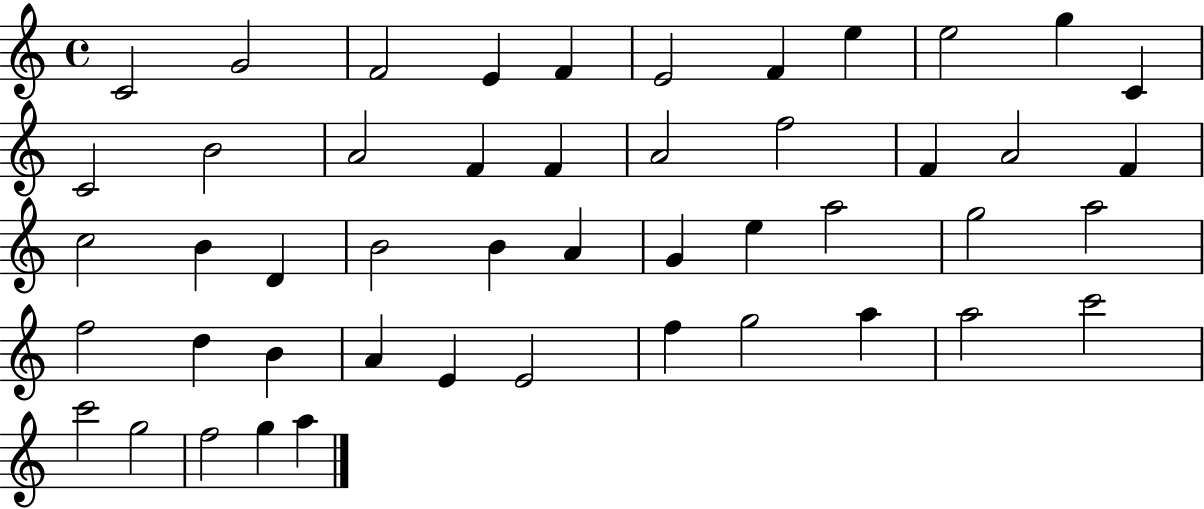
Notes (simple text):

C4/h G4/h F4/h E4/q F4/q E4/h F4/q E5/q E5/h G5/q C4/q C4/h B4/h A4/h F4/q F4/q A4/h F5/h F4/q A4/h F4/q C5/h B4/q D4/q B4/h B4/q A4/q G4/q E5/q A5/h G5/h A5/h F5/h D5/q B4/q A4/q E4/q E4/h F5/q G5/h A5/q A5/h C6/h C6/h G5/h F5/h G5/q A5/q